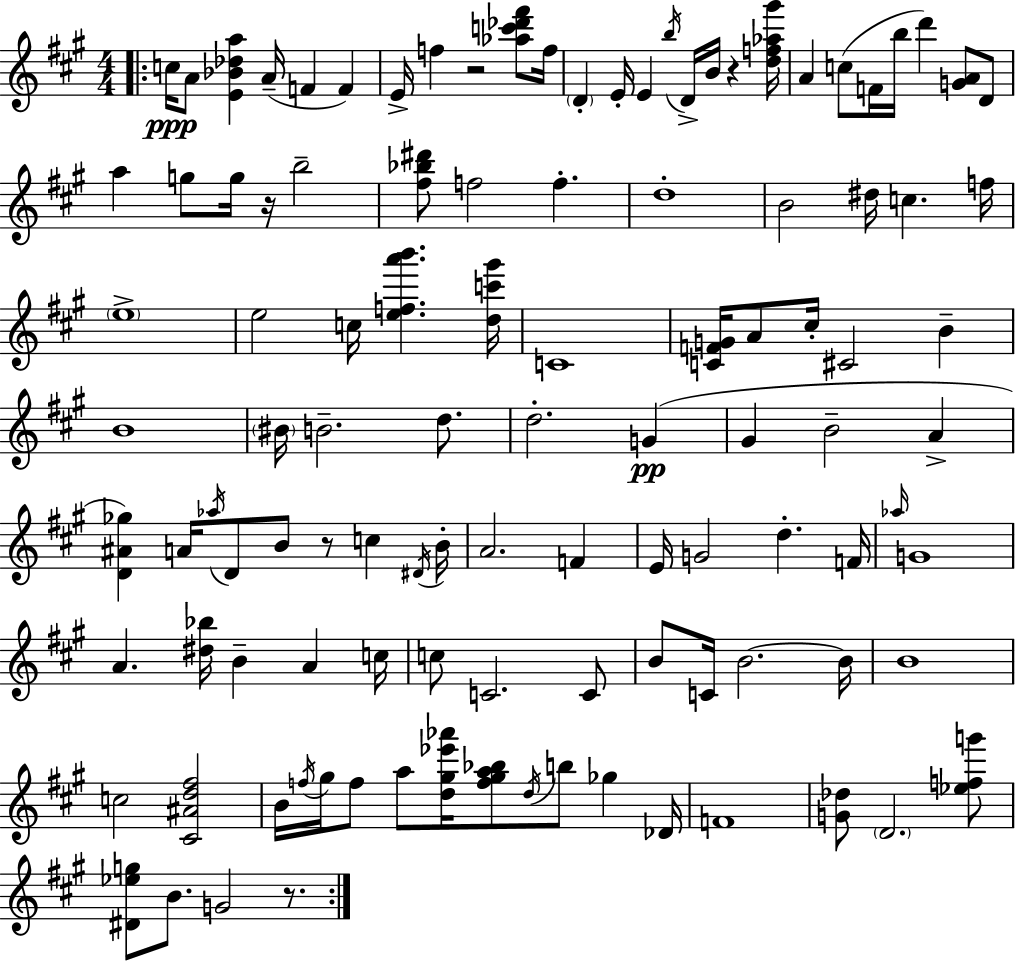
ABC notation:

X:1
T:
M:4/4
L:1/8
K:A
|: !ppp!=c/2 A [E_B_da]2 (!tenuto!A/2 =F2 =F2) | !accent!E/2 =f2 z4 [_a=c'_d'^f'] =f/2 | .D2 .E/2 E2 {/b/2} !accent!D/2 B/2 z2 [d=f_ag']/2 | A2 (=c =F/2 b/2 d'2) [=GA] D |
a2 =g =g/2 z/2 !tenuto!b4 | [f_b^d'] =f4 .=f3 | .d8 | B4 ^d/2 =c3 =f/2 |
!accent!e8 | e4 =c/2 [e=fa'b']3 [d=c'g']/2 | =C8 | [=C=F=G]/2 A .^c/2 ^C4 !tenuto!B2 |
B8 | ^B/2 !tenuto!=B6 d3/2 | .d6 (!pp!=G2 | G2 !tenuto!B4 !accent!A2 |
[D^A_g]2) =A/2 {/_a/2} D B z =c2 {/^D/2} .B/2 | A6 =F2 | E/2 =G4 .d3 =F/2 | {_a/2} =G8 |
A3 [^d_b]/2 !tenuto!=B2 A2 =c/2 | =c =C6 =C | B =C/2 B6- B/2 | B8 |
=c4 [^C^Adf]4 | B/2 {/=f/2} g/2 =f a [dg_e'_a']/2 [=fg=a_b] {/d/2} =b _g2 _D/2 | =F8 | [=G_d] =D6 [_e=f=g'] |
[^D_e=g] B3/2 =G4 z3/2 :|